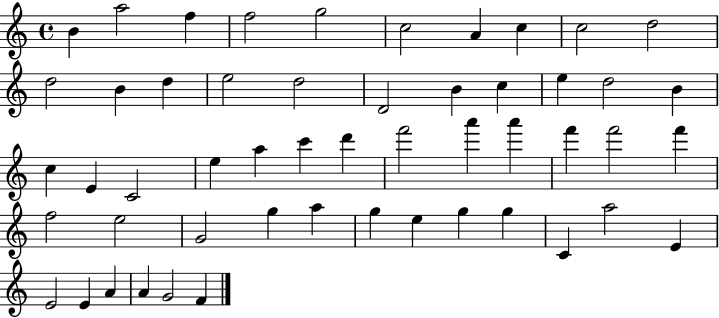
X:1
T:
M:C
L:1/8
K:C
B2 a4 f2 | f4 g4 | c4 A2 c2 | c4 d4 |
d4 B2 d2 | e4 d4 | D4 B2 c2 | e2 d4 B2 |
c2 E2 C4 | e2 a2 c'2 d'2 | f'4 a'2 a'2 | f'2 f'4 f'2 |
f4 e4 | G4 g2 a2 | g2 e2 g2 g2 | C2 a4 E2 |
E4 E2 A2 | A2 G4 F2 |]